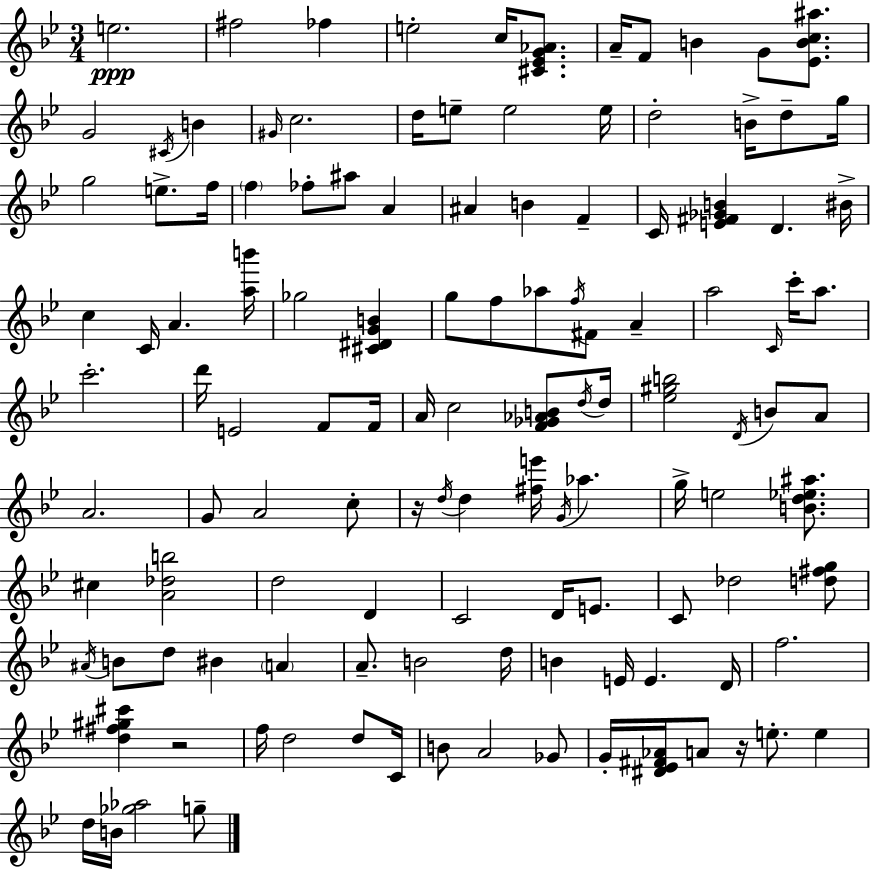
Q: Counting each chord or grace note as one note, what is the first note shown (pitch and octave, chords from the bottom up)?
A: E5